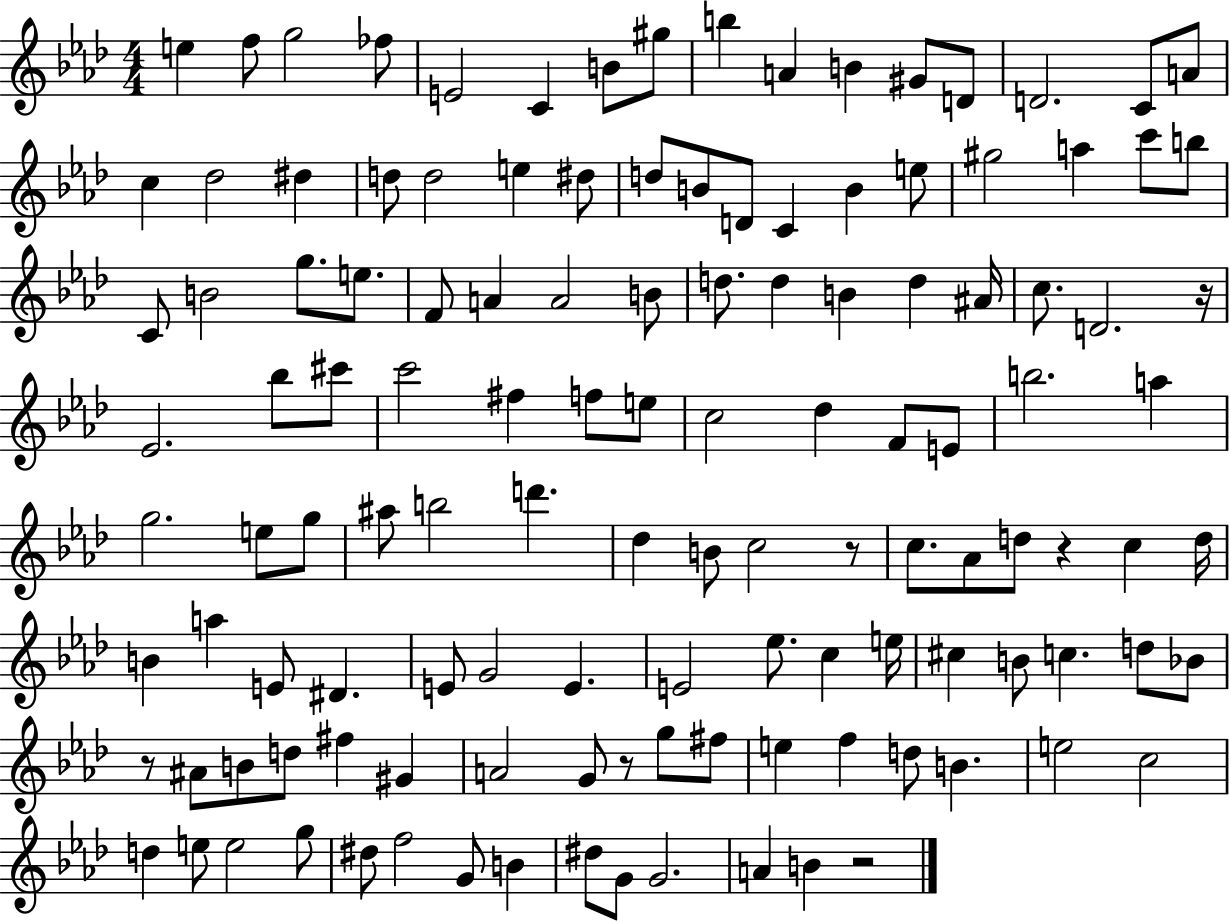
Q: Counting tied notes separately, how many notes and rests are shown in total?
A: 125